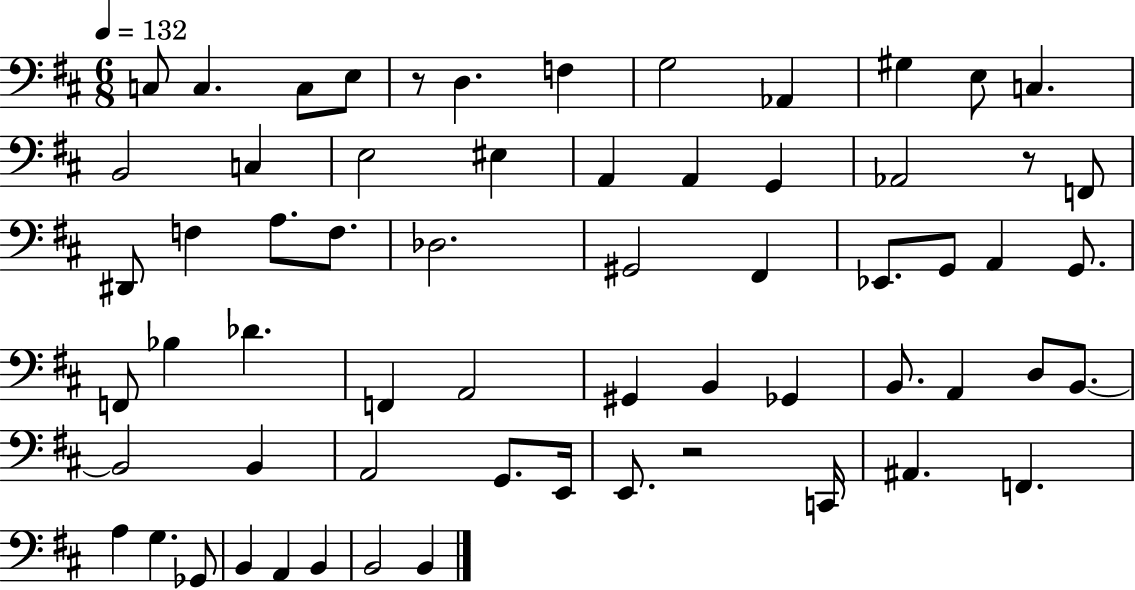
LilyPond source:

{
  \clef bass
  \numericTimeSignature
  \time 6/8
  \key d \major
  \tempo 4 = 132
  c8 c4. c8 e8 | r8 d4. f4 | g2 aes,4 | gis4 e8 c4. | \break b,2 c4 | e2 eis4 | a,4 a,4 g,4 | aes,2 r8 f,8 | \break dis,8 f4 a8. f8. | des2. | gis,2 fis,4 | ees,8. g,8 a,4 g,8. | \break f,8 bes4 des'4. | f,4 a,2 | gis,4 b,4 ges,4 | b,8. a,4 d8 b,8.~ | \break b,2 b,4 | a,2 g,8. e,16 | e,8. r2 c,16 | ais,4. f,4. | \break a4 g4. ges,8 | b,4 a,4 b,4 | b,2 b,4 | \bar "|."
}